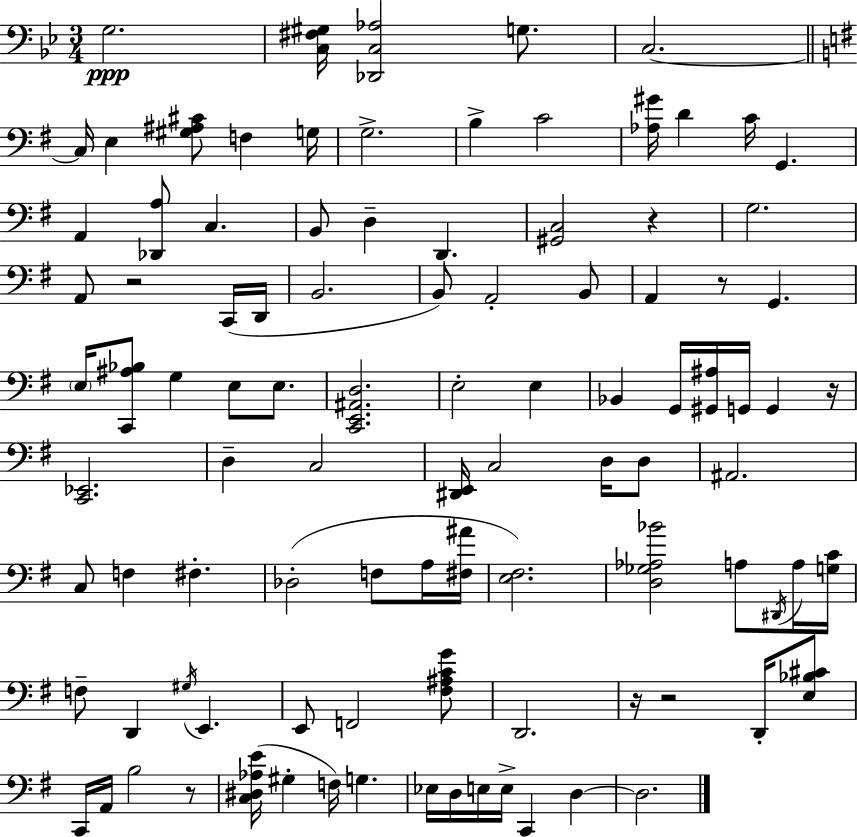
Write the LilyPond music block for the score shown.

{
  \clef bass
  \numericTimeSignature
  \time 3/4
  \key bes \major
  g2.\ppp | <c fis gis>16 <des, c aes>2 g8. | c2.~ | \bar "||" \break \key e \minor c16 e4 <gis ais cis'>8 f4 g16 | g2.-> | b4-> c'2 | <aes gis'>16 d'4 c'16 g,4. | \break a,4 <des, a>8 c4. | b,8 d4-- d,4. | <gis, c>2 r4 | g2. | \break a,8 r2 c,16( d,16 | b,2. | b,8) a,2-. b,8 | a,4 r8 g,4. | \break \parenthesize e16 <c, ais bes>8 g4 e8 e8. | <c, e, ais, d>2. | e2-. e4 | bes,4 g,16 <gis, ais>16 g,16 g,4 r16 | \break <c, ees,>2. | d4-- c2 | <dis, e,>16 c2 d16 d8 | ais,2. | \break c8 f4 fis4.-. | des2-.( f8 a16 <fis ais'>16 | <e fis>2.) | <d ges aes bes'>2 a8 \acciaccatura { dis,16 } a16 <g c'>16 | \break f8-- d,4 \acciaccatura { gis16 } e,4. | e,8 f,2 <fis ais c' g'>8 | d,2. | r16 r2 d,16-. <e bes cis'>8 | \break c,16 a,16 b2 r8 | <c dis aes e'>16( gis4-. f16) g4. | ees16 d16 e16 e16-> c,4 d4~ | d2. | \break \bar "|."
}